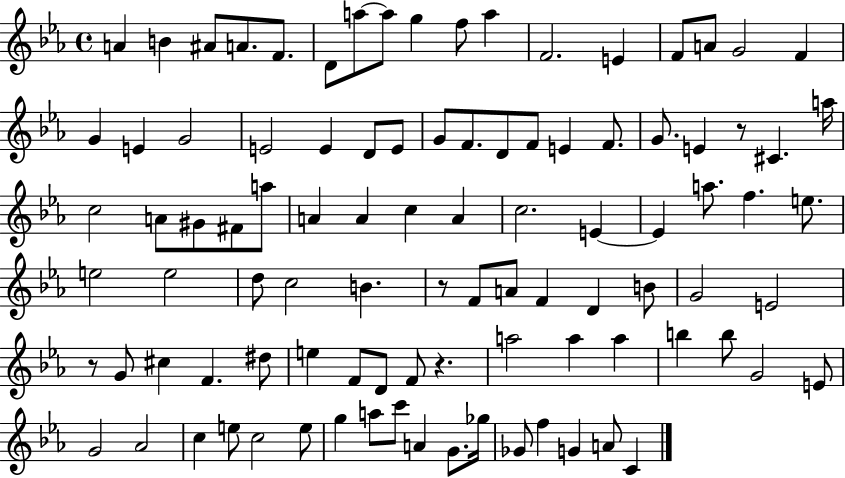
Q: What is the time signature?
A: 4/4